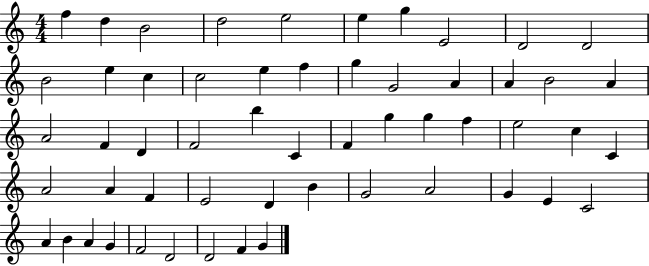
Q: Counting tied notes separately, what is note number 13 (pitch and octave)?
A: C5